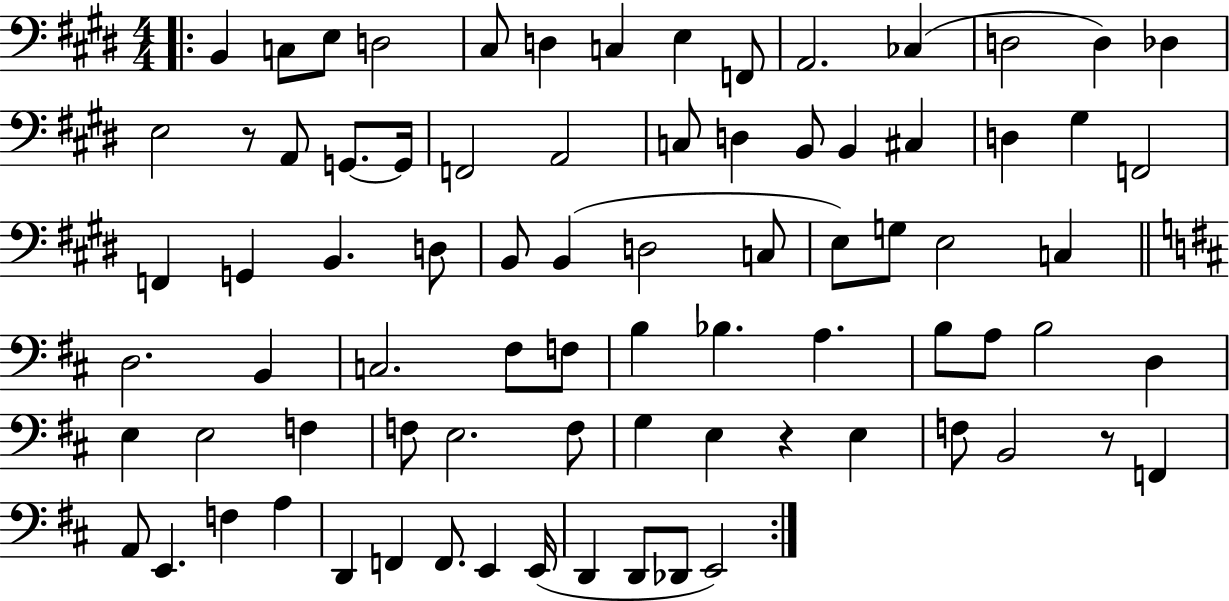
B2/q C3/e E3/e D3/h C#3/e D3/q C3/q E3/q F2/e A2/h. Cb3/q D3/h D3/q Db3/q E3/h R/e A2/e G2/e. G2/s F2/h A2/h C3/e D3/q B2/e B2/q C#3/q D3/q G#3/q F2/h F2/q G2/q B2/q. D3/e B2/e B2/q D3/h C3/e E3/e G3/e E3/h C3/q D3/h. B2/q C3/h. F#3/e F3/e B3/q Bb3/q. A3/q. B3/e A3/e B3/h D3/q E3/q E3/h F3/q F3/e E3/h. F3/e G3/q E3/q R/q E3/q F3/e B2/h R/e F2/q A2/e E2/q. F3/q A3/q D2/q F2/q F2/e. E2/q E2/s D2/q D2/e Db2/e E2/h